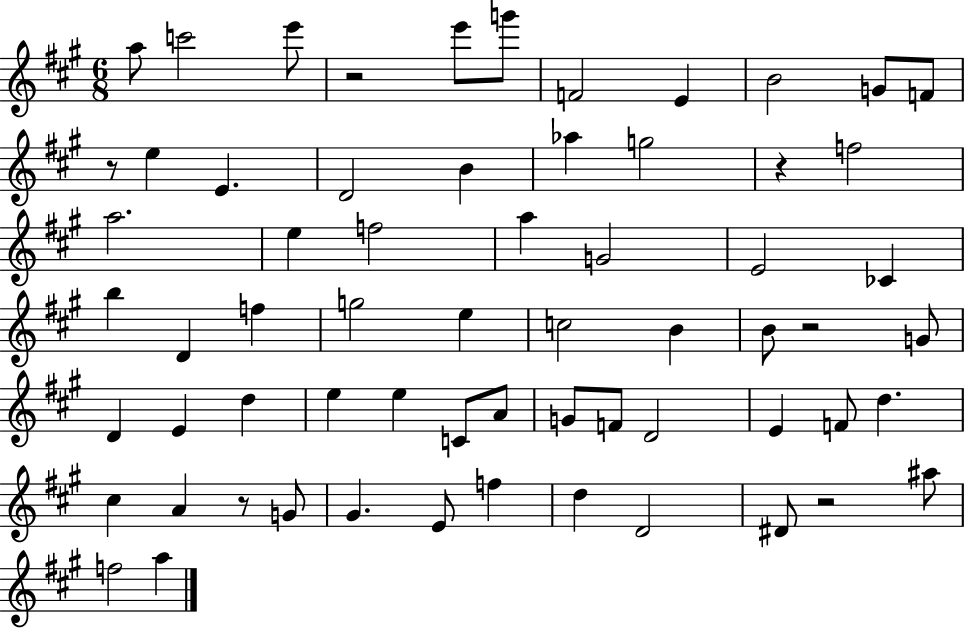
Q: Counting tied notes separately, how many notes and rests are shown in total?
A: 64